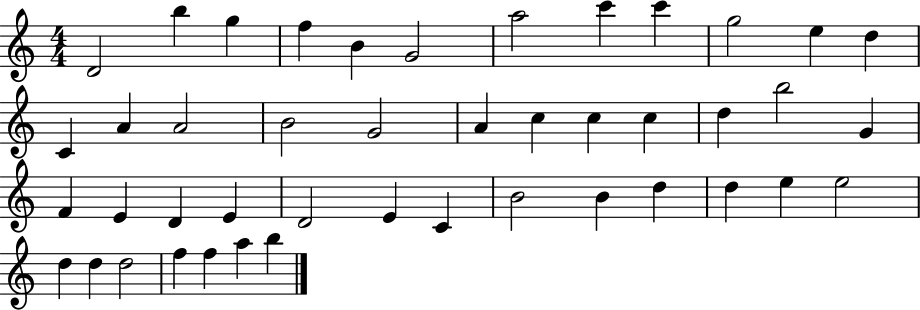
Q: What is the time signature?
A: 4/4